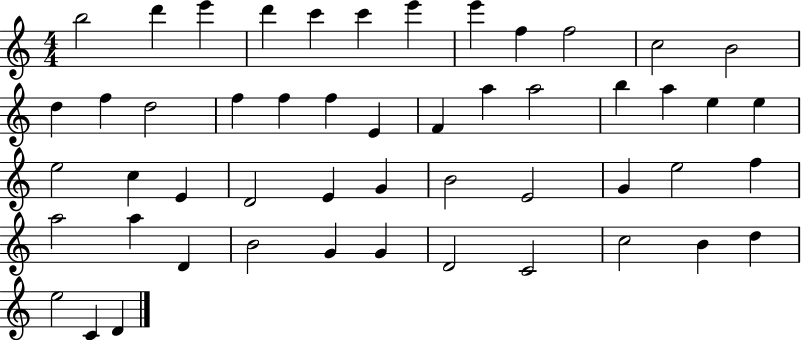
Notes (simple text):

B5/h D6/q E6/q D6/q C6/q C6/q E6/q E6/q F5/q F5/h C5/h B4/h D5/q F5/q D5/h F5/q F5/q F5/q E4/q F4/q A5/q A5/h B5/q A5/q E5/q E5/q E5/h C5/q E4/q D4/h E4/q G4/q B4/h E4/h G4/q E5/h F5/q A5/h A5/q D4/q B4/h G4/q G4/q D4/h C4/h C5/h B4/q D5/q E5/h C4/q D4/q